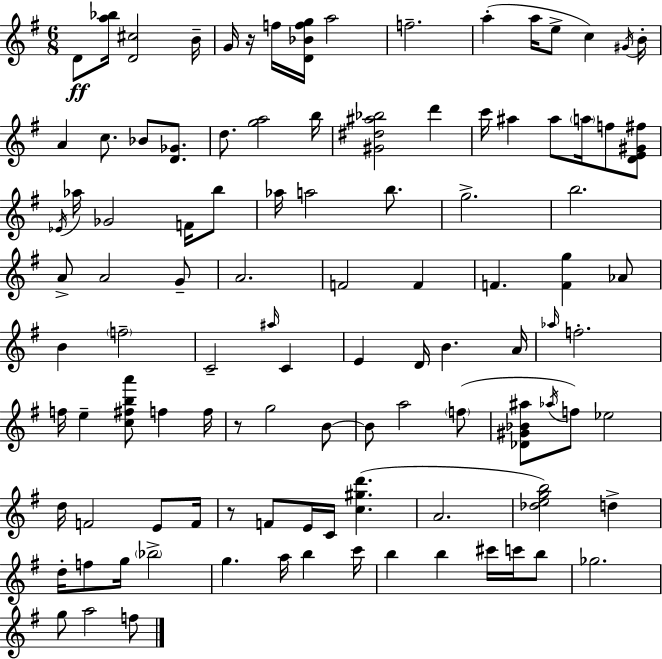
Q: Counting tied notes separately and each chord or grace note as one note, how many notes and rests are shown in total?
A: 105